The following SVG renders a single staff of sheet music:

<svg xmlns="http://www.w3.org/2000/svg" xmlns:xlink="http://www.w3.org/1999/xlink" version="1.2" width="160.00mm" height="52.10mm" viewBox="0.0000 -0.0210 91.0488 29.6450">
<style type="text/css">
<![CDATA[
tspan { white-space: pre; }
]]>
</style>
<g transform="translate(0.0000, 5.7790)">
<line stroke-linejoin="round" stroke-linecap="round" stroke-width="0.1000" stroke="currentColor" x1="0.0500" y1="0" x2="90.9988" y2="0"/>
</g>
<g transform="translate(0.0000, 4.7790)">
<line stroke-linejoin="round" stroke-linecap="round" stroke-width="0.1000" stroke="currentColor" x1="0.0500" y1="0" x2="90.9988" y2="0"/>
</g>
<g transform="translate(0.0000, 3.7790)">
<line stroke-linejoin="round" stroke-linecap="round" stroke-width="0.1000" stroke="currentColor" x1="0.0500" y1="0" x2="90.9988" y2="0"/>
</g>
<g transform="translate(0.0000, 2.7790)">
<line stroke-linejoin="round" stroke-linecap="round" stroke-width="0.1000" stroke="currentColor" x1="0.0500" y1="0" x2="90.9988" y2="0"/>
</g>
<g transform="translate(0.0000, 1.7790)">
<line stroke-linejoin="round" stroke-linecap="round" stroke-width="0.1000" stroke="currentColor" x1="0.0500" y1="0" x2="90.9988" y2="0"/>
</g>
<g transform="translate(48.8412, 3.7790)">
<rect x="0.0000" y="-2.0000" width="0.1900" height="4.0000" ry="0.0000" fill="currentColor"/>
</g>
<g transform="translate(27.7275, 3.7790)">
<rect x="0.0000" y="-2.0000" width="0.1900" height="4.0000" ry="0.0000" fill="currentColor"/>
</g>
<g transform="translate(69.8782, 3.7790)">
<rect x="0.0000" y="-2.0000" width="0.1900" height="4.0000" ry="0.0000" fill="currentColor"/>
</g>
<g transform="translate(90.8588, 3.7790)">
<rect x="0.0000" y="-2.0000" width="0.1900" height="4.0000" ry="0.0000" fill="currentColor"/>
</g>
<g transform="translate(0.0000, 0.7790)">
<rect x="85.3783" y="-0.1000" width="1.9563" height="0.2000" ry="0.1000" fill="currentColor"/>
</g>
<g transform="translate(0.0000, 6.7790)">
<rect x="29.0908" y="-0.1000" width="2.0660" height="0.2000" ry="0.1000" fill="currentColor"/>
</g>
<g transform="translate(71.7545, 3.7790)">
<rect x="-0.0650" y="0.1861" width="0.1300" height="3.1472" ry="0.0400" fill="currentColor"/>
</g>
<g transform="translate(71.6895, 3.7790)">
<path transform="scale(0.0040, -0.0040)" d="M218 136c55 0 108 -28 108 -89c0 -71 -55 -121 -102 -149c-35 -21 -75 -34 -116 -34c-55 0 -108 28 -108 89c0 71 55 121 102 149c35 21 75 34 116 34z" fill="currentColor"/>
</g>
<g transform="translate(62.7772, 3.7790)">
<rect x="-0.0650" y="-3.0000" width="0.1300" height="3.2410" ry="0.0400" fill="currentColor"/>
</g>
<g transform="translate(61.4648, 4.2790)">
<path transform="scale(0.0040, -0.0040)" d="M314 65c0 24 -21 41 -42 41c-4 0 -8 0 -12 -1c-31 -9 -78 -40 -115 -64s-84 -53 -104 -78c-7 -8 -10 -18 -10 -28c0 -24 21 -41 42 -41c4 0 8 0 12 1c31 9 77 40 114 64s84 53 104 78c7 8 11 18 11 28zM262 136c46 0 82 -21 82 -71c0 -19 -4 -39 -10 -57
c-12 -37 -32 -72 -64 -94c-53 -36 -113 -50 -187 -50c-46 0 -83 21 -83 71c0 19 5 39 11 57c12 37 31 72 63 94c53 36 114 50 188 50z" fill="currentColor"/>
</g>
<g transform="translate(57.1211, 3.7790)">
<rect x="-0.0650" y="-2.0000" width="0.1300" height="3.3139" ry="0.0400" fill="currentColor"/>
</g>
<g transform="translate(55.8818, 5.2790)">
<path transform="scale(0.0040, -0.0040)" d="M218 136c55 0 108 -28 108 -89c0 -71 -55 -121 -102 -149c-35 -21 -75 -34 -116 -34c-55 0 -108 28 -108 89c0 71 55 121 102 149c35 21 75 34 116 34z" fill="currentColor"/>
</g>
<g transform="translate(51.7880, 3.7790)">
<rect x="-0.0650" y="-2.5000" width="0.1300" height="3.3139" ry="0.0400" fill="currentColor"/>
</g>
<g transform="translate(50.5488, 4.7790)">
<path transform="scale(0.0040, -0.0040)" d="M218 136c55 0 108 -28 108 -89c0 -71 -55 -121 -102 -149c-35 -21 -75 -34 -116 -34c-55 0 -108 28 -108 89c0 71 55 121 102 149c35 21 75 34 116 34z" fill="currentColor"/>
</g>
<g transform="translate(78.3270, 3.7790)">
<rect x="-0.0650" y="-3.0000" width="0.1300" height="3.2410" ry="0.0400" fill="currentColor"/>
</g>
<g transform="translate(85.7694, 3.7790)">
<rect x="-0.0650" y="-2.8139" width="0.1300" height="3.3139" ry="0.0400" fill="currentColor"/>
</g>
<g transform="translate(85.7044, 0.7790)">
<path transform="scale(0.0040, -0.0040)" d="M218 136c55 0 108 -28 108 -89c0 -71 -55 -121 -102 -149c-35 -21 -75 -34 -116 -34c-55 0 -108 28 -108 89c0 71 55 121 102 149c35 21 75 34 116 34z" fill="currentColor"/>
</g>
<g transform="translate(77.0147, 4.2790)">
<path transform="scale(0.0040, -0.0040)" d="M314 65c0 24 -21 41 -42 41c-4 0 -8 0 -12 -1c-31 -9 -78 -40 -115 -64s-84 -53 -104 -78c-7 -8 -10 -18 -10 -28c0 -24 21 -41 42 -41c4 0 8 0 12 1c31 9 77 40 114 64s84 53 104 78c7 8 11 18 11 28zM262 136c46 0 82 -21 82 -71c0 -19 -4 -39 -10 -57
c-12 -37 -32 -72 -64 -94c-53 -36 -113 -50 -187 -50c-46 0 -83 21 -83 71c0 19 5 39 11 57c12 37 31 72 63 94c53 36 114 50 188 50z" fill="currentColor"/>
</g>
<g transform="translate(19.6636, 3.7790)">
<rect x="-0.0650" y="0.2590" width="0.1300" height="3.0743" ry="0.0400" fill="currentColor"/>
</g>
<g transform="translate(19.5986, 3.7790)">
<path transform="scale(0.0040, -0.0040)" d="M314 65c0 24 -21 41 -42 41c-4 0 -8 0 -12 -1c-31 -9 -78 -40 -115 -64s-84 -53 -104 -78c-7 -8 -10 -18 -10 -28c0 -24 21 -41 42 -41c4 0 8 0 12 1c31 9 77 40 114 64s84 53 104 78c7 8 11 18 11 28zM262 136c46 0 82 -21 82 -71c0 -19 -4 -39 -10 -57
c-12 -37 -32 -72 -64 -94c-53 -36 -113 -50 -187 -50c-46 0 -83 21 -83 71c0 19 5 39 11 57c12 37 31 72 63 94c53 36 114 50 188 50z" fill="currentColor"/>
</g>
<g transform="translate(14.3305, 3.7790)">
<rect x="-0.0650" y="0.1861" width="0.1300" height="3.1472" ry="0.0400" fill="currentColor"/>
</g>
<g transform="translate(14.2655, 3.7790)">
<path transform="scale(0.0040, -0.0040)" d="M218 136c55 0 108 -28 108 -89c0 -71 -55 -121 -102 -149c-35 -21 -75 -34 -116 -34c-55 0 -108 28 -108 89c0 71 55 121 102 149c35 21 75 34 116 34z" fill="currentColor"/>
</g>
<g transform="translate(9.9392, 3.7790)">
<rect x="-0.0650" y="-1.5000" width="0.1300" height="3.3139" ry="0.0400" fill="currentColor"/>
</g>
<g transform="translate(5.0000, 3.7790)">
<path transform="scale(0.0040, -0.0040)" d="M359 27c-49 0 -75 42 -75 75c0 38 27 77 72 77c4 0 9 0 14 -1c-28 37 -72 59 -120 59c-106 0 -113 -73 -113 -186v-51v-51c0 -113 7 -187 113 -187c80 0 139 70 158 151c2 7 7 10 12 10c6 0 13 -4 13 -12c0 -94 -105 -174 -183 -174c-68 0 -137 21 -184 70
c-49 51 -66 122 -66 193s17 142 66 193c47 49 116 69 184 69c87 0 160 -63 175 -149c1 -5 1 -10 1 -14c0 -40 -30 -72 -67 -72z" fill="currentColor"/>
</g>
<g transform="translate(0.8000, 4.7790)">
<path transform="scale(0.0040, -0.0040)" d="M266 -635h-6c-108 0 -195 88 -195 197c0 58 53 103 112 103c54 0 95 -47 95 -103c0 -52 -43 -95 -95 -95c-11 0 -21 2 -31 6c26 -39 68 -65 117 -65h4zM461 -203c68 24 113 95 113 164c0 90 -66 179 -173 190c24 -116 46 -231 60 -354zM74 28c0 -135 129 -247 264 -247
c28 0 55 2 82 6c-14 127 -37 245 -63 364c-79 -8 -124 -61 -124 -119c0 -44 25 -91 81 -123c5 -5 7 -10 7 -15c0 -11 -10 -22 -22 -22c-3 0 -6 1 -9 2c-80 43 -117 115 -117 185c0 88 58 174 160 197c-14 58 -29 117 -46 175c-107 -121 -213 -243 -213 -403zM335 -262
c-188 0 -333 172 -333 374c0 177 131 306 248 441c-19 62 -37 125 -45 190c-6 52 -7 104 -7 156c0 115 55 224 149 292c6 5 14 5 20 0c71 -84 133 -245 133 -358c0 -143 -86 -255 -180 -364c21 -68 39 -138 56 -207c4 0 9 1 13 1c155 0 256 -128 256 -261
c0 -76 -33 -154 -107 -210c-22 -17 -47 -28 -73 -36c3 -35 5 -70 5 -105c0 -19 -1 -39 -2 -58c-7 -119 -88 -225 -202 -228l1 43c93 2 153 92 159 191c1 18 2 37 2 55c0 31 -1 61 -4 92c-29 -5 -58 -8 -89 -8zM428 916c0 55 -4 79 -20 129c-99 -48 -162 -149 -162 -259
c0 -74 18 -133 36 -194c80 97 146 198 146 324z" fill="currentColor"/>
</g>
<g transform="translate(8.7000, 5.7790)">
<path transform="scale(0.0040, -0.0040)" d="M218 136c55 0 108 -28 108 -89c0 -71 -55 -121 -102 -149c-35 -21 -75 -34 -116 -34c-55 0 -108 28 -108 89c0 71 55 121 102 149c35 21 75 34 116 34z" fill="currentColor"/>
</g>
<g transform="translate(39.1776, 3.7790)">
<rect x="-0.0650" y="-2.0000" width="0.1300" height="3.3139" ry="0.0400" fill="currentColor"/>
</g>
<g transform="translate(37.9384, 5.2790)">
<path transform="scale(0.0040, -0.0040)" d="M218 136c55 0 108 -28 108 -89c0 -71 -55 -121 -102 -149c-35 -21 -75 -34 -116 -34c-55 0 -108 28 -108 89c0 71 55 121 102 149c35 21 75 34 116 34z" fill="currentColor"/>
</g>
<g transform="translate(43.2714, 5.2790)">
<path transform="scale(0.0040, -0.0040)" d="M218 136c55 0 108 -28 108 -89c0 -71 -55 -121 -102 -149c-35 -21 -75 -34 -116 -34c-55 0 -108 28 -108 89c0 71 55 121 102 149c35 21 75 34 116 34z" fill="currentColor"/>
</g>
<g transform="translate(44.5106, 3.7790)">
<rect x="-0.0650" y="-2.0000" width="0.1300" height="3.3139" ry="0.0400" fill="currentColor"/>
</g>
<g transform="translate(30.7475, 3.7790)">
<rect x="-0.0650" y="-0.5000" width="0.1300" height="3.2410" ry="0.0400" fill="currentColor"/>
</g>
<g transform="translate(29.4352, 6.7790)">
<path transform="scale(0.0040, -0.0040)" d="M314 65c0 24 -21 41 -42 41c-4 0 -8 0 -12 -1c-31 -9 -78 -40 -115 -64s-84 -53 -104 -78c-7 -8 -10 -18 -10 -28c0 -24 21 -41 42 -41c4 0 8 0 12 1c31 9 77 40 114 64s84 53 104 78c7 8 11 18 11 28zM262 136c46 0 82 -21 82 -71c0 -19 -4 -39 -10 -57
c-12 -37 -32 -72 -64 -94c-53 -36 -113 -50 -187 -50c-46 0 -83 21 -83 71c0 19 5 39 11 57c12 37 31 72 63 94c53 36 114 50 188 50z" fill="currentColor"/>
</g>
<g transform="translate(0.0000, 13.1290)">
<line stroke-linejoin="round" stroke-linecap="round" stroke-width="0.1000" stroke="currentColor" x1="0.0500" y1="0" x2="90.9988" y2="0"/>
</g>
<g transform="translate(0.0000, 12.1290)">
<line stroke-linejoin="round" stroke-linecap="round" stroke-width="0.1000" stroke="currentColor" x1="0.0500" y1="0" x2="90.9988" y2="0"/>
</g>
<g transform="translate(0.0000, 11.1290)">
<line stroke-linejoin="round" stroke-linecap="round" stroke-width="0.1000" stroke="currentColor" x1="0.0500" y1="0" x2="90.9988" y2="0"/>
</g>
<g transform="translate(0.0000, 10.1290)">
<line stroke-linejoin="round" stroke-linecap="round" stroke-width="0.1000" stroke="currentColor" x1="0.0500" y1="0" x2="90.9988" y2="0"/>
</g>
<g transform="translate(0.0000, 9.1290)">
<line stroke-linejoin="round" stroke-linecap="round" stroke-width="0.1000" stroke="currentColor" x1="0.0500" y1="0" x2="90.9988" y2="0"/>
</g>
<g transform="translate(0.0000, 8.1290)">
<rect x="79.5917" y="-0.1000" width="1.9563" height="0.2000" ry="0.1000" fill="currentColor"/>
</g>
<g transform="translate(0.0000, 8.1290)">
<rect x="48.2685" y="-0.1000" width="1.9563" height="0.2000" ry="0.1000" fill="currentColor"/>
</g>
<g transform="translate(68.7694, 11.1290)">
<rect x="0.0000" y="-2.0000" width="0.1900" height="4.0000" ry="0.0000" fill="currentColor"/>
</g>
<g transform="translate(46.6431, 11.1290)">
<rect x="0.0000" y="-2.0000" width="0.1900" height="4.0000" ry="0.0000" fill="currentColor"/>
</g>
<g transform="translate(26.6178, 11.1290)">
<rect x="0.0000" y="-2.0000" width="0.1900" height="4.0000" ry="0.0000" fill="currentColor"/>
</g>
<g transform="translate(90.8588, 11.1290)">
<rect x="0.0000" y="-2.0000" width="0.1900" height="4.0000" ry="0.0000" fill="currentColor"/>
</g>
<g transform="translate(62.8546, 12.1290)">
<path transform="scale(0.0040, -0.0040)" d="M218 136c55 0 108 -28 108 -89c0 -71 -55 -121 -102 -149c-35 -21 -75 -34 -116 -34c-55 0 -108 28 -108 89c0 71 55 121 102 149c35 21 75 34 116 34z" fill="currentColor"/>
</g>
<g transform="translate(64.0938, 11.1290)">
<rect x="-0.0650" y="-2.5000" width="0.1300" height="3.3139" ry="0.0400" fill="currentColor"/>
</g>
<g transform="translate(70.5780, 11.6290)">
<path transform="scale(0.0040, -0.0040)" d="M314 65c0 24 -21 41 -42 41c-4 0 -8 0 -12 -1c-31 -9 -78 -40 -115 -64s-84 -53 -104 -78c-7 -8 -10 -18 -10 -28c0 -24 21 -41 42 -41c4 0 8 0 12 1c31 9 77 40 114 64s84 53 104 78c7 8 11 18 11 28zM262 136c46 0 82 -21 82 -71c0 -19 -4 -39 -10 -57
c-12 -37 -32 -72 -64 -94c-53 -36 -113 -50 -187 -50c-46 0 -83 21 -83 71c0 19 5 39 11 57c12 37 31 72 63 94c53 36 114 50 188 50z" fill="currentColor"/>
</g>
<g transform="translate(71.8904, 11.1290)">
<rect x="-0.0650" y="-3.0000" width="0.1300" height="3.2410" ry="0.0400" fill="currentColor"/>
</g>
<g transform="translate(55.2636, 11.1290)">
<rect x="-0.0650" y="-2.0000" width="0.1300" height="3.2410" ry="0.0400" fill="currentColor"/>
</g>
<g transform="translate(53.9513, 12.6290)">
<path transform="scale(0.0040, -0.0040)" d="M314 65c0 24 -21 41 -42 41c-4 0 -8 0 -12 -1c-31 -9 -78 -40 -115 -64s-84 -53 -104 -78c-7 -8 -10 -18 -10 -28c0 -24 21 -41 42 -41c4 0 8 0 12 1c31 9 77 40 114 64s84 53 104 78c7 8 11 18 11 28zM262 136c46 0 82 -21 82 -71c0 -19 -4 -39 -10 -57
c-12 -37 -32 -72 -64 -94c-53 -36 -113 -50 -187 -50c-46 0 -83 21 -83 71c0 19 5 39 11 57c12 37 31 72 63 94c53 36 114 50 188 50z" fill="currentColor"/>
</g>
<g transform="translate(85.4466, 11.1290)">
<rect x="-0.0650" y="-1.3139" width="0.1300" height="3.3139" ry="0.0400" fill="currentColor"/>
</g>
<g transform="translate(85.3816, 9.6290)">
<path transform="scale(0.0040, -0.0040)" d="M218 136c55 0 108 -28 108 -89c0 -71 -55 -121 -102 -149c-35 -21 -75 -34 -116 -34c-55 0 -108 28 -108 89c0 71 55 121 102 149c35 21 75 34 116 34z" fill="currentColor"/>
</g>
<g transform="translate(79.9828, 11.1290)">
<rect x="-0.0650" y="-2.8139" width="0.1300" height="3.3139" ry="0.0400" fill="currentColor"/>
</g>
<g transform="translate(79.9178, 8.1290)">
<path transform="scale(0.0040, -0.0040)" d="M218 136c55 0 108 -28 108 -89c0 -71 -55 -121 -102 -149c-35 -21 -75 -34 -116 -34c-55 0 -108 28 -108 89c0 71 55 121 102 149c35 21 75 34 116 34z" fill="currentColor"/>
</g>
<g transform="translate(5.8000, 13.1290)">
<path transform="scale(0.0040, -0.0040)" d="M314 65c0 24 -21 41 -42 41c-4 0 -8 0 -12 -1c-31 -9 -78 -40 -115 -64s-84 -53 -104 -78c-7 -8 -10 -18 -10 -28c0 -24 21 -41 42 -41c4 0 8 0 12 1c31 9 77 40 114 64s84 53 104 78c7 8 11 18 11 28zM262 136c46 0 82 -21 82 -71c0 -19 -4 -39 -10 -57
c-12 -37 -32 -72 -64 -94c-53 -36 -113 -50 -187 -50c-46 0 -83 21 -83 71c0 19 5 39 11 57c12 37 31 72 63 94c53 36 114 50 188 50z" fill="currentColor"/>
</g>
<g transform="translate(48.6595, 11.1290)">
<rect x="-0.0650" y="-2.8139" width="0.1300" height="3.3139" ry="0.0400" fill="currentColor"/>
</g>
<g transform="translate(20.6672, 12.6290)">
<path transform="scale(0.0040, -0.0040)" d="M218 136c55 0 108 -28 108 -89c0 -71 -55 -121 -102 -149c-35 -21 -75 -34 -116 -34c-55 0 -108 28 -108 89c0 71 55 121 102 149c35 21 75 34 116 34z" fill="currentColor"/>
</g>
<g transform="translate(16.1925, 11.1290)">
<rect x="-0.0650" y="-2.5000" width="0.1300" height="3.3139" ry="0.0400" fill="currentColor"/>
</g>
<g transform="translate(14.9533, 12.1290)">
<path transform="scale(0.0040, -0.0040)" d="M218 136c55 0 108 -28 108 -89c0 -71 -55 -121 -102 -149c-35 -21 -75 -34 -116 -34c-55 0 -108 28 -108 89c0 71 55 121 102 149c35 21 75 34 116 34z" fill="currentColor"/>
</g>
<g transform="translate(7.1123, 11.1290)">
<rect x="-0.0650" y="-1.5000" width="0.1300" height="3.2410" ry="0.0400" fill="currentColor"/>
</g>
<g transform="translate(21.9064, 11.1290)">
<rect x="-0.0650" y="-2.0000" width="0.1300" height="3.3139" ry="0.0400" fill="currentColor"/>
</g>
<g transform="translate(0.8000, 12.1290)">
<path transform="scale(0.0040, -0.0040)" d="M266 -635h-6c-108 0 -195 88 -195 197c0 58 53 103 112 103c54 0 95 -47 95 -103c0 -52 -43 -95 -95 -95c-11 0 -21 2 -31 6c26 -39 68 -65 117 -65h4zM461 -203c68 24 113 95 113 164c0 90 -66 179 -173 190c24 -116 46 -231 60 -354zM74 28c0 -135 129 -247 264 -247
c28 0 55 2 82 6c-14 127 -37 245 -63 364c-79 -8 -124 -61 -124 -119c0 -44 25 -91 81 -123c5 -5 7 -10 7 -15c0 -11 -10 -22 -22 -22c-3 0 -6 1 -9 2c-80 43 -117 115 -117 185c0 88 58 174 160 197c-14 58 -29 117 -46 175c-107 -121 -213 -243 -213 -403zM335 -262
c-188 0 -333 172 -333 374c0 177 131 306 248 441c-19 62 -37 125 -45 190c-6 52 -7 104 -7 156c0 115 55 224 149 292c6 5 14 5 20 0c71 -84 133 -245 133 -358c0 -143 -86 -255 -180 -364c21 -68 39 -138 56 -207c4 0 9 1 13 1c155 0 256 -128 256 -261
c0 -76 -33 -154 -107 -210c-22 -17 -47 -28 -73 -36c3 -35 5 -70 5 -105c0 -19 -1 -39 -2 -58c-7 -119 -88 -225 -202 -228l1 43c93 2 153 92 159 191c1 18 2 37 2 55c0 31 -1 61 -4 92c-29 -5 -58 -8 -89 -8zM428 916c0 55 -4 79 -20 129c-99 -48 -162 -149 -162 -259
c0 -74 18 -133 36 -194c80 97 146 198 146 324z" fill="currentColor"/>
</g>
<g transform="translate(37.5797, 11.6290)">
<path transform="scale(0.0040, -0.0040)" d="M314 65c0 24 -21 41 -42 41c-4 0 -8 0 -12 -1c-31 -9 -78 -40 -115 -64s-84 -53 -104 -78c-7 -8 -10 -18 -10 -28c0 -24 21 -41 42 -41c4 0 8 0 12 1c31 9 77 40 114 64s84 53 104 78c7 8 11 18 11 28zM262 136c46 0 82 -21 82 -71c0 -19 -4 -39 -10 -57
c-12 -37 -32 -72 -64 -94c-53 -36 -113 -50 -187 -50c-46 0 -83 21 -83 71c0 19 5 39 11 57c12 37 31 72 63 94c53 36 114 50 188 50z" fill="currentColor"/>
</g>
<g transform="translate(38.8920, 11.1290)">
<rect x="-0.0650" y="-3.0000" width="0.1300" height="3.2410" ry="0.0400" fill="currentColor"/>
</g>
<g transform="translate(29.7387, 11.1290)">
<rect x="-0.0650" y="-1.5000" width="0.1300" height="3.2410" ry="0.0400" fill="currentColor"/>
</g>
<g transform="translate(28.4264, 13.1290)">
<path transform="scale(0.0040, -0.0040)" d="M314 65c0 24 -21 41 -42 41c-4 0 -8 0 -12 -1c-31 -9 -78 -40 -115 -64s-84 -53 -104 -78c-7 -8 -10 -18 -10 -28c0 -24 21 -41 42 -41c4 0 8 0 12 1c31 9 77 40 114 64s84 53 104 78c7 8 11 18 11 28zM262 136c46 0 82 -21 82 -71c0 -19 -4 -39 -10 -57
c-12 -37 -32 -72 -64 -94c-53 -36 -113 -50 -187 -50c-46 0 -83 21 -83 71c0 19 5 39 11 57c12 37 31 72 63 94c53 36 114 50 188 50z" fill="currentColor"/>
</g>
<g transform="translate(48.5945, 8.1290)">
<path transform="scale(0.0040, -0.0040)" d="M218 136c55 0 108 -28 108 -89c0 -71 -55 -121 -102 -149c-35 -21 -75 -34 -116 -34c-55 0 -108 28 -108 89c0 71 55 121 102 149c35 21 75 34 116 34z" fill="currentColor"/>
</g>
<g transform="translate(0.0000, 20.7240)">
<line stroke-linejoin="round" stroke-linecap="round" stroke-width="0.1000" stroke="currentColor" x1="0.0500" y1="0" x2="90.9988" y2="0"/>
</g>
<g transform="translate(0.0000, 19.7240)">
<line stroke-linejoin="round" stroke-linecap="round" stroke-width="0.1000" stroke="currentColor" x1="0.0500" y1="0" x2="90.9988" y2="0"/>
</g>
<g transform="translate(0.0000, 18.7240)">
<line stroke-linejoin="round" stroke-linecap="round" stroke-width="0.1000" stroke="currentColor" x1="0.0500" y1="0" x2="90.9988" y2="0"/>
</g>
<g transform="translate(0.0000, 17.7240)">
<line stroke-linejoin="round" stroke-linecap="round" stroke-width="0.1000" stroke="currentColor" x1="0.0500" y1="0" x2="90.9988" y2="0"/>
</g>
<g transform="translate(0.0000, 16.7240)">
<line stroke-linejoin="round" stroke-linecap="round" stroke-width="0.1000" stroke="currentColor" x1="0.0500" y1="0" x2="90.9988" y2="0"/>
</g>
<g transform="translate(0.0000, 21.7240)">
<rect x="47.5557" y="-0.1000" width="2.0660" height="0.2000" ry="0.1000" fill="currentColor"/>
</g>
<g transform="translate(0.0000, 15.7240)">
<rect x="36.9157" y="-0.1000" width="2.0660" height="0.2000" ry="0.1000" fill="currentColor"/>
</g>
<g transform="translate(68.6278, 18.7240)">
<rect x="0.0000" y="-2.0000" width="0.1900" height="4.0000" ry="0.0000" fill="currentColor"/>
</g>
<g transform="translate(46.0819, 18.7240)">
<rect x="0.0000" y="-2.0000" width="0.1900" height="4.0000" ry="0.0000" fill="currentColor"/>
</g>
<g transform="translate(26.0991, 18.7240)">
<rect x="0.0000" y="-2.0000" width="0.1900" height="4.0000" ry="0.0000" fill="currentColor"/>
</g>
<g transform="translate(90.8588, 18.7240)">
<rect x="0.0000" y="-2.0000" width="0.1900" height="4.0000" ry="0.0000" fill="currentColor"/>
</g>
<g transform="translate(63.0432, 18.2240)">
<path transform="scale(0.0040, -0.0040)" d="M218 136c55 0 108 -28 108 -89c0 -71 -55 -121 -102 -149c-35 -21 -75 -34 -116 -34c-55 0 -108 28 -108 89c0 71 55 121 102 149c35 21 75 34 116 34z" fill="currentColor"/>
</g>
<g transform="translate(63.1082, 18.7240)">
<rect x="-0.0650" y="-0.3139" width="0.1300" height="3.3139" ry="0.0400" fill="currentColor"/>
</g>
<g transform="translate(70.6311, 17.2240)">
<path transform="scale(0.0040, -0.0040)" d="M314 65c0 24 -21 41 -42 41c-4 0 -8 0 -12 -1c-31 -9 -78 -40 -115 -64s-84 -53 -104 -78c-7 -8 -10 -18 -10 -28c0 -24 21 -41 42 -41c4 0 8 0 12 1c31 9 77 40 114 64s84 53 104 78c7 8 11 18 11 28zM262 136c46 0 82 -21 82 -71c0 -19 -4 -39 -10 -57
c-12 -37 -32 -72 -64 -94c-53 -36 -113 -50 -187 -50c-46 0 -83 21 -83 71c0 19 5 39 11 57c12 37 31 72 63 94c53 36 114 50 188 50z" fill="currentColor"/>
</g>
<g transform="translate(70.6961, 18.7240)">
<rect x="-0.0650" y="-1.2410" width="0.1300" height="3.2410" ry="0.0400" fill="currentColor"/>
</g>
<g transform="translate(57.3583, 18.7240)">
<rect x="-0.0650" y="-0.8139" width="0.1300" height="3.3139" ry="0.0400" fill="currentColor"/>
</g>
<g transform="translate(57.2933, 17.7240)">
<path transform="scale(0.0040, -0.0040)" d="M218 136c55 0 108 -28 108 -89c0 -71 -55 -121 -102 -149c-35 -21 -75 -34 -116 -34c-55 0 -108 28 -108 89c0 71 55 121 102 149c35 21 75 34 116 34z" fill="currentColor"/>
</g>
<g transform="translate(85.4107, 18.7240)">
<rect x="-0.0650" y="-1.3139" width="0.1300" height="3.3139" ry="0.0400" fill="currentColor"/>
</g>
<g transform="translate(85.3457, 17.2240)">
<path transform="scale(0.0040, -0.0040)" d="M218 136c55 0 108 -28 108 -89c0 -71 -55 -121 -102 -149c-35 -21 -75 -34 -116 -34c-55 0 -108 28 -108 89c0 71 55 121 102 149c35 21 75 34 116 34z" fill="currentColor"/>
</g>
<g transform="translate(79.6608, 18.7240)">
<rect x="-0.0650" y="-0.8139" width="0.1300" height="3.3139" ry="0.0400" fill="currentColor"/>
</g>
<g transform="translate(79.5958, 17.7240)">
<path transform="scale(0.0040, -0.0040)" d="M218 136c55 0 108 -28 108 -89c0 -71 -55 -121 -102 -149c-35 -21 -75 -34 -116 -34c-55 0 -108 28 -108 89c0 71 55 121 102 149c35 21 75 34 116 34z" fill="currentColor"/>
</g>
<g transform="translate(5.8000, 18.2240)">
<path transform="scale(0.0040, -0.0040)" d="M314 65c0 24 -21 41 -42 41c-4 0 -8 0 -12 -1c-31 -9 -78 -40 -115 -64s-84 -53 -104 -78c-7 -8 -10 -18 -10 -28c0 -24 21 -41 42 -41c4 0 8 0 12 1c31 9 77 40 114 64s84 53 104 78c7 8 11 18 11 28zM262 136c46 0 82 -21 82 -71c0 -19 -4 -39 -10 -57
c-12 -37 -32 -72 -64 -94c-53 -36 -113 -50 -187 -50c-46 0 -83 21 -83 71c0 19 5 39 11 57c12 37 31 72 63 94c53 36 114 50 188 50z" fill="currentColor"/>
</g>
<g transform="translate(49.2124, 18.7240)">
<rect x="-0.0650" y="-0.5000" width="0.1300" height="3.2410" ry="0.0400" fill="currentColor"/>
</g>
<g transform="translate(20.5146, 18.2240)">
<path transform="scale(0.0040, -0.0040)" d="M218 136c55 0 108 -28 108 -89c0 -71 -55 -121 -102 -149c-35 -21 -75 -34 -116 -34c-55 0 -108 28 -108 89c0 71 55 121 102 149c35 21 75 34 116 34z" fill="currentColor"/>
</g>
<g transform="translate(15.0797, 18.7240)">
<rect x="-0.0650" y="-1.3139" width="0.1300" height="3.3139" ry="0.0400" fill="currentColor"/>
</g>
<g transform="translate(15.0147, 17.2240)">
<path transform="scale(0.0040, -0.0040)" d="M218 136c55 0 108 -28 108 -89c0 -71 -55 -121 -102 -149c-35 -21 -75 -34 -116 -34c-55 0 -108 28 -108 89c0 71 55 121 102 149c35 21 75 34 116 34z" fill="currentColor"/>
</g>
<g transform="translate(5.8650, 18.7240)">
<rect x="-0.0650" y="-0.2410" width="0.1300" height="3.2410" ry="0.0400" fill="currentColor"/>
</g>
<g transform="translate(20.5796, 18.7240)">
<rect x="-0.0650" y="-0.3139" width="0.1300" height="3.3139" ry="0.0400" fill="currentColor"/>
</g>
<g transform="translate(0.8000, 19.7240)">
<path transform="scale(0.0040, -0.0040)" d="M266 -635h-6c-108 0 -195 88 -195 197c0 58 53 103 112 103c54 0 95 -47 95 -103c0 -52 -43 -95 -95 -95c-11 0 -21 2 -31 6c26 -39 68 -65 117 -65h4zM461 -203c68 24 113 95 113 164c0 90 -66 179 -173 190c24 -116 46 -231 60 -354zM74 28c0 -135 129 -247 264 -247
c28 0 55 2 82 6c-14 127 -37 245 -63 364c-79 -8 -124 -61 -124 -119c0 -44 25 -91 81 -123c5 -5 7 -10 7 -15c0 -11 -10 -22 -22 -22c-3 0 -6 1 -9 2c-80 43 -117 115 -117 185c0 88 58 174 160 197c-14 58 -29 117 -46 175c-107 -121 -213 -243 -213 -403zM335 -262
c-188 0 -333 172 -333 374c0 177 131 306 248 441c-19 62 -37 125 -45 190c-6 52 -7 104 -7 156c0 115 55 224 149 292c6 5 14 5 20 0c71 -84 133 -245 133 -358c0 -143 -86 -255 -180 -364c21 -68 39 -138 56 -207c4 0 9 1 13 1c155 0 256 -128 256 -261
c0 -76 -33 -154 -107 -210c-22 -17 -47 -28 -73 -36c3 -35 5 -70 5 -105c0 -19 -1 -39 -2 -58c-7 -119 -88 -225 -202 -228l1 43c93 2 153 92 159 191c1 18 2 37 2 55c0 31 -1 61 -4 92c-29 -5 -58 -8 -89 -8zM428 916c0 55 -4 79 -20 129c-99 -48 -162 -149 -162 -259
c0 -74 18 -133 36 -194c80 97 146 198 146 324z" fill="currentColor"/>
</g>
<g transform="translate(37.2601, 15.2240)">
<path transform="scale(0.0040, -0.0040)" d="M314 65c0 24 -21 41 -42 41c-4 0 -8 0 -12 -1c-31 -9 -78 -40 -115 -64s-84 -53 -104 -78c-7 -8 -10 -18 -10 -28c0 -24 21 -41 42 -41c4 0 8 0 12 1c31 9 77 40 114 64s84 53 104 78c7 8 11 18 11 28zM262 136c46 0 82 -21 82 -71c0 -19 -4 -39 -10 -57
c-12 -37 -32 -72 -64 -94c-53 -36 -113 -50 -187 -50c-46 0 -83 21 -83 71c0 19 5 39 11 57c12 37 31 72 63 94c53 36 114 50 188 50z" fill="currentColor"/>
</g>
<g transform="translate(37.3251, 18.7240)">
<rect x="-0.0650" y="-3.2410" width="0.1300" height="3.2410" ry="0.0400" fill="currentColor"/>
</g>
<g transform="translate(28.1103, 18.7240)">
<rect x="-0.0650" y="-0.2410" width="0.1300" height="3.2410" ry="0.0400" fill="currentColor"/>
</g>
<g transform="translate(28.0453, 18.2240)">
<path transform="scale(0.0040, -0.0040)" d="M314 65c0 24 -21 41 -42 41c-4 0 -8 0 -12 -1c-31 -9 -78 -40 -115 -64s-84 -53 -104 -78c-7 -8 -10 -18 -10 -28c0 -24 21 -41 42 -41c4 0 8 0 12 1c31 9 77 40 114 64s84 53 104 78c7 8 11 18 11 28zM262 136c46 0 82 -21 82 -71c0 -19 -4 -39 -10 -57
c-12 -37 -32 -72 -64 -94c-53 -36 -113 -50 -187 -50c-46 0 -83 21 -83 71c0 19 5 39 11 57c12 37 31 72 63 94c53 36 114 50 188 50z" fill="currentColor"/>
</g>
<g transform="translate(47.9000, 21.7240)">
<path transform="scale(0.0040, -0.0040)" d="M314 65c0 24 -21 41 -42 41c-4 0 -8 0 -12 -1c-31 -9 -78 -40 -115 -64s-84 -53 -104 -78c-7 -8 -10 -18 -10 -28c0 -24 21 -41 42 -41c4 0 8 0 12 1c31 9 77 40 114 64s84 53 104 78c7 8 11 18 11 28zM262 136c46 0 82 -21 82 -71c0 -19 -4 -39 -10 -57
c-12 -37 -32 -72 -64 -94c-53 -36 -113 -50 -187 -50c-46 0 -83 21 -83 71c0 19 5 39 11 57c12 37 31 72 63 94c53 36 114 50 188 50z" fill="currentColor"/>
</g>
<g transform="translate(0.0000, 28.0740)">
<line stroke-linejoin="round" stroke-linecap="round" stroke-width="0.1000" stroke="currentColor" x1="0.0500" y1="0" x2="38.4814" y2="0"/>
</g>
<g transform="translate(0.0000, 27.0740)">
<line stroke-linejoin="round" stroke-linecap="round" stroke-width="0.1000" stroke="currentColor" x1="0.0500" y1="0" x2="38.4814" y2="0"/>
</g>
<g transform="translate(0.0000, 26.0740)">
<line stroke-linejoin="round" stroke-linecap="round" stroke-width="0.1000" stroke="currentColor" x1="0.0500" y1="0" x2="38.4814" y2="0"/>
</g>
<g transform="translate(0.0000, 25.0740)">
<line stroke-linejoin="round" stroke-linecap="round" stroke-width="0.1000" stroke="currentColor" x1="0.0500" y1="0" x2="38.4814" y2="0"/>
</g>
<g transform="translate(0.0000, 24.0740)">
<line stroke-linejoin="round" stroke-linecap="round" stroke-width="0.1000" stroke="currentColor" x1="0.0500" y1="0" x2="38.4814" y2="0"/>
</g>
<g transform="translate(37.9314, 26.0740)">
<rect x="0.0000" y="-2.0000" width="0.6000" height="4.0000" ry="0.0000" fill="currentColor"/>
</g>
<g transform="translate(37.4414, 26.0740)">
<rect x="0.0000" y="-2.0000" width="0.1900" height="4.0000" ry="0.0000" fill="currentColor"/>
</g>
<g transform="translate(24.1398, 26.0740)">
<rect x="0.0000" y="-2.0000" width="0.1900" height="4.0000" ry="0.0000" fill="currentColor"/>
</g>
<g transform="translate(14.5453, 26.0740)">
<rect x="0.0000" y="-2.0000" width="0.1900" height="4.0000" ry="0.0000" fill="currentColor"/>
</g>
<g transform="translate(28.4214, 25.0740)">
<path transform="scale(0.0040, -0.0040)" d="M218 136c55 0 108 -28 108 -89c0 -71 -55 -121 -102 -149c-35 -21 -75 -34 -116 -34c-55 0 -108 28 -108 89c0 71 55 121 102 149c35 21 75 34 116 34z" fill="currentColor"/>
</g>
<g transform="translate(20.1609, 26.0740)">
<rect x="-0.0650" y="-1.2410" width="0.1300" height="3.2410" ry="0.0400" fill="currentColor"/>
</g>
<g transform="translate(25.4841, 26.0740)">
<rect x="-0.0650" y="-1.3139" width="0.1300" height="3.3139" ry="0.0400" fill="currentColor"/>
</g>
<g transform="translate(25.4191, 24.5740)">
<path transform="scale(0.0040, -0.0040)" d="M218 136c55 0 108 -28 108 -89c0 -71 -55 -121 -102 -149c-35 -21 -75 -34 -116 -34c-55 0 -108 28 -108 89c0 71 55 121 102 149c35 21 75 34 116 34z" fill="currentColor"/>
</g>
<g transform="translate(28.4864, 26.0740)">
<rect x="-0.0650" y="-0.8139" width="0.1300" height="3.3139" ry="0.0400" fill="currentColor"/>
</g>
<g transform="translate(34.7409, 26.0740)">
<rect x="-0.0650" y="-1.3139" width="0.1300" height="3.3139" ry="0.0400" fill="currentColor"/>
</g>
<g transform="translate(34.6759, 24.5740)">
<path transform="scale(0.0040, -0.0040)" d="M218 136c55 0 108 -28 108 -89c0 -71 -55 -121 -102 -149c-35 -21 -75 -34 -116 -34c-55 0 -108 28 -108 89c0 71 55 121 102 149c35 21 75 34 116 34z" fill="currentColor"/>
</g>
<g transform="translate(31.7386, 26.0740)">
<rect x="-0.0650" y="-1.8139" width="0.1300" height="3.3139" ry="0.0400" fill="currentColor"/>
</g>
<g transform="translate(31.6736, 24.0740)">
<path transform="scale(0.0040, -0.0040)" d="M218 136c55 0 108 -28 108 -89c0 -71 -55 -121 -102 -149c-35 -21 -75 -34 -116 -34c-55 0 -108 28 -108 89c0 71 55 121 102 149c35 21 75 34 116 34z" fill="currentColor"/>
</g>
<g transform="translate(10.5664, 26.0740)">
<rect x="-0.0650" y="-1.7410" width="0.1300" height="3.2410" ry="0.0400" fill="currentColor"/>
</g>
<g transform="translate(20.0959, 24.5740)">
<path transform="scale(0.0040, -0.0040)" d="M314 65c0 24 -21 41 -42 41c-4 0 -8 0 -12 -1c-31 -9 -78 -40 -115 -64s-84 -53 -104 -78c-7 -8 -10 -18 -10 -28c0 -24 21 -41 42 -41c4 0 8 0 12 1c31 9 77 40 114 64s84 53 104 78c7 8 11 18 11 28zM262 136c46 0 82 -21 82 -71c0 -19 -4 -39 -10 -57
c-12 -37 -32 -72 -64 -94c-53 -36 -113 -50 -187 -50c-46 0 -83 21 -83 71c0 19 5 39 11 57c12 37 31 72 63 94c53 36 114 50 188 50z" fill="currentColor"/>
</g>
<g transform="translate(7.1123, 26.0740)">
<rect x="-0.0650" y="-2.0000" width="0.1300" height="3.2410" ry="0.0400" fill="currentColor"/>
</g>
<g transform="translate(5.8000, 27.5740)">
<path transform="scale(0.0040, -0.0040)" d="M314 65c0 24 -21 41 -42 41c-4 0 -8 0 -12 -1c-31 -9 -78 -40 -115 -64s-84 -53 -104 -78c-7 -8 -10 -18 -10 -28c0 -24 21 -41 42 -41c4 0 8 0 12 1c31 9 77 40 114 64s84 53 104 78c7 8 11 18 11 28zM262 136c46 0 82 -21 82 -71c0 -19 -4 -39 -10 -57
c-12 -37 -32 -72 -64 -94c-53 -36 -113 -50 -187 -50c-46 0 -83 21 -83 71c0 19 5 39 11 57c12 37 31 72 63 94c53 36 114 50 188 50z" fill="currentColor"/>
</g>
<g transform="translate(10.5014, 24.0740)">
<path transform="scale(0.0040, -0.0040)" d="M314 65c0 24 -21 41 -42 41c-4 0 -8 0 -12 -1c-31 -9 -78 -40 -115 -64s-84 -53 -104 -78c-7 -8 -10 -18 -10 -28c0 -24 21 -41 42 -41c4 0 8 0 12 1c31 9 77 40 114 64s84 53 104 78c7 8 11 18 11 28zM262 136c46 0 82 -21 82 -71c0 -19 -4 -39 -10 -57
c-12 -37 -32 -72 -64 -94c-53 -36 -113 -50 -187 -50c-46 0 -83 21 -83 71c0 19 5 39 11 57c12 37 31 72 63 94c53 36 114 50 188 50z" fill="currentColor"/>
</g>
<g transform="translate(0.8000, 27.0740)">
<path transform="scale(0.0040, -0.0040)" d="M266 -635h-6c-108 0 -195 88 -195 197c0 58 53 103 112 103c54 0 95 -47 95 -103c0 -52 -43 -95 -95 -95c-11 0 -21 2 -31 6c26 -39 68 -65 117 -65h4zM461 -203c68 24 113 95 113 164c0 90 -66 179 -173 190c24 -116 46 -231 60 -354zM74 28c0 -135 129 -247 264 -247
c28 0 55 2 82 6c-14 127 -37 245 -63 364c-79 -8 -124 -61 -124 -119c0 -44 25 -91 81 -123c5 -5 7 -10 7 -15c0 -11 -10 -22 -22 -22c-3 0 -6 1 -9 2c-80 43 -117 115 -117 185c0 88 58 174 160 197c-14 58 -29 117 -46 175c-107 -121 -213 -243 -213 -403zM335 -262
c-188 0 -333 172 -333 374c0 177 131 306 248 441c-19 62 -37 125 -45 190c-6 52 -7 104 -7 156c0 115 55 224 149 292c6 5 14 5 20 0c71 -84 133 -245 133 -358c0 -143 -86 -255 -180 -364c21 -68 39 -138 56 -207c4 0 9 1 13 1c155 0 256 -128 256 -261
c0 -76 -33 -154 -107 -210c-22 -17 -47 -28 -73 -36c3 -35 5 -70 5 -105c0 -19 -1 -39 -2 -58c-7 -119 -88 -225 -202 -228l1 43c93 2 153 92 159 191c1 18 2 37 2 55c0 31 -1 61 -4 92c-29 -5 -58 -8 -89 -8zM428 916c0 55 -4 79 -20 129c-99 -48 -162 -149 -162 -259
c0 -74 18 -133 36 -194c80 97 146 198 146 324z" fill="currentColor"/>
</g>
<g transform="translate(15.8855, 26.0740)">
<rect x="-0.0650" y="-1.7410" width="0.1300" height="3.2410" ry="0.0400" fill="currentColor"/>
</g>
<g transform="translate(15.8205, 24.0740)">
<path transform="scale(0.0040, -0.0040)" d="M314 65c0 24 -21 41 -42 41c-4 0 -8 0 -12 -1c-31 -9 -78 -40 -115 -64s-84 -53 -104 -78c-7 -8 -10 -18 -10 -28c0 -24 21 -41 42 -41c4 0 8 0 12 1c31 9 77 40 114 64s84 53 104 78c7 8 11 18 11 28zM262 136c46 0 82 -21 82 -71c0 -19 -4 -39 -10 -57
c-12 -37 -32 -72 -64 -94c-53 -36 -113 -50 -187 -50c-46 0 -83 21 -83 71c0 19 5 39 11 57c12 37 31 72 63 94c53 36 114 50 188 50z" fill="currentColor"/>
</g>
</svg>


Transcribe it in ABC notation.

X:1
T:
M:C
L:1/8
K:C
E2 B2 B4 | C4 F2 F2 | G2 F2 A4 | B2 A4 a2 |
E4 G2 F2 | E4 A4 | a2 F4 G2 | A4 a2 e2 |
c4 e2 c2 | c4 b4 | C4 d2 c2 | e4 d2 e2 |
F4 f4 | f4 e4 | e2 d2 f2 e2 |]